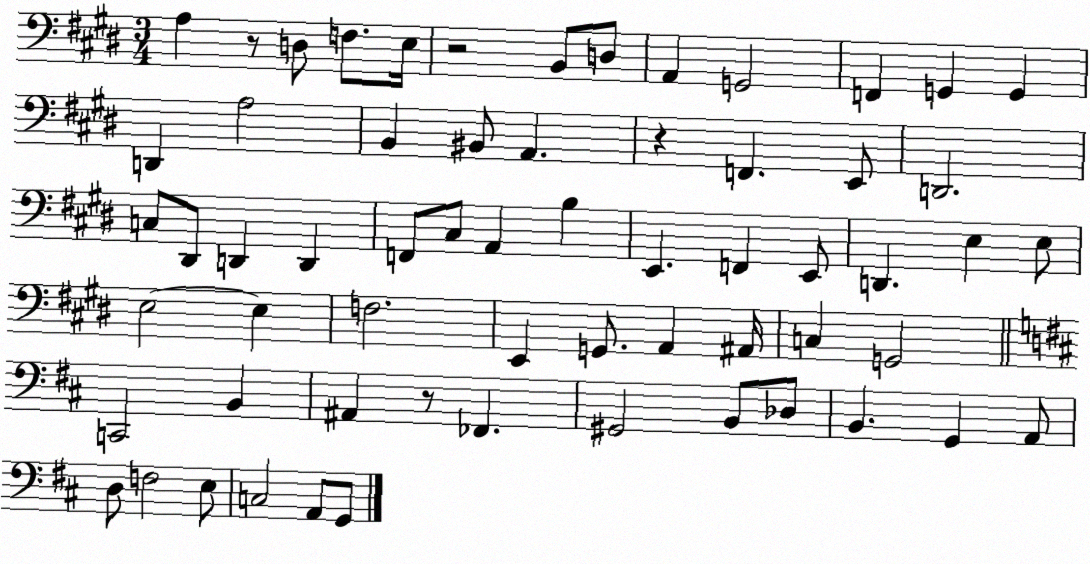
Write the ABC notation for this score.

X:1
T:
M:3/4
L:1/8
K:E clef=bass
A,2 z =D, =F,3/2 E,/2 | z4 B,, =D, | A,,2 =G,,4 | =F,,2 =G,,2 =G,,2 |
=D,,2 A,4 | B,,2 ^B,, A,,3 | z2 =F,,3 E,, | =D,,6 |
=C, D,, =D,,2 =D,,2 | =F,, C, A,,2 B,2 | E,,3 =F,,2 E,, | =D,,3 E,2 E, |
E,4- E,2 | =F,6 | E,,2 =G,,3/2 A,,2 ^A,,/2 | =C,2 =G,,4 ||
K:Bm clef=bass
=C,,4 B,,2 | ^A,,2 z _F,,3 | ^G,,4 B,, _D, | B,,3 G,,2 A,, |
D, =F,4 E, | =C,4 A,, G,, |]